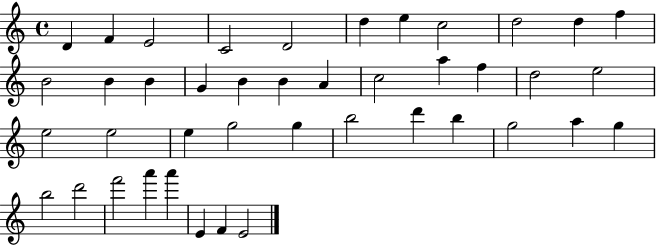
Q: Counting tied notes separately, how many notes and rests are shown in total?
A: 42